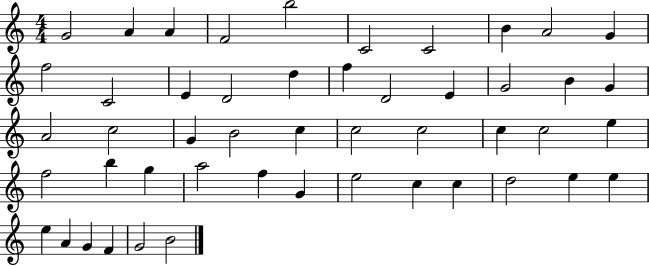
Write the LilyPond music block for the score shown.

{
  \clef treble
  \numericTimeSignature
  \time 4/4
  \key c \major
  g'2 a'4 a'4 | f'2 b''2 | c'2 c'2 | b'4 a'2 g'4 | \break f''2 c'2 | e'4 d'2 d''4 | f''4 d'2 e'4 | g'2 b'4 g'4 | \break a'2 c''2 | g'4 b'2 c''4 | c''2 c''2 | c''4 c''2 e''4 | \break f''2 b''4 g''4 | a''2 f''4 g'4 | e''2 c''4 c''4 | d''2 e''4 e''4 | \break e''4 a'4 g'4 f'4 | g'2 b'2 | \bar "|."
}